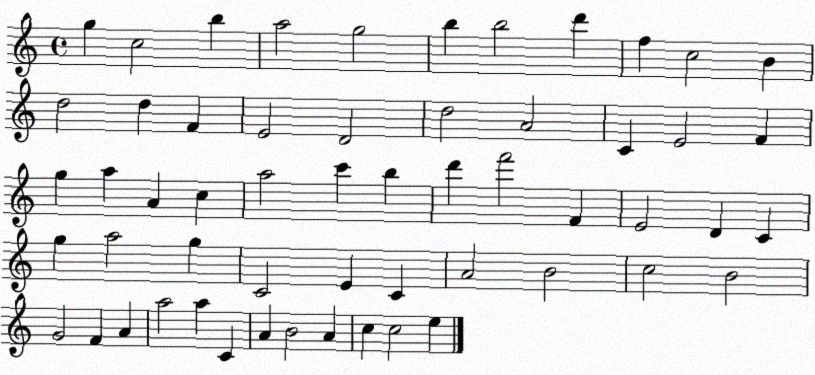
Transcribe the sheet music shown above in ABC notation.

X:1
T:
M:C
L:1/8
K:C
g2 c4 b2 | a4 g4 | b2 b4 d'2 | f2 c4 B2 |
d4 d2 F2 | E4 D4 | d4 A4 | C2 E4 F2 |
g2 a2 A2 c2 | a4 c'2 b2 | d'2 f'4 F2 | E4 D2 C2 |
g2 a4 g2 | C4 E2 C2 | A4 B4 | c4 B4 |
G4 F2 A2 | a4 a2 C2 | A2 B4 A2 | c2 c4 e2 |]